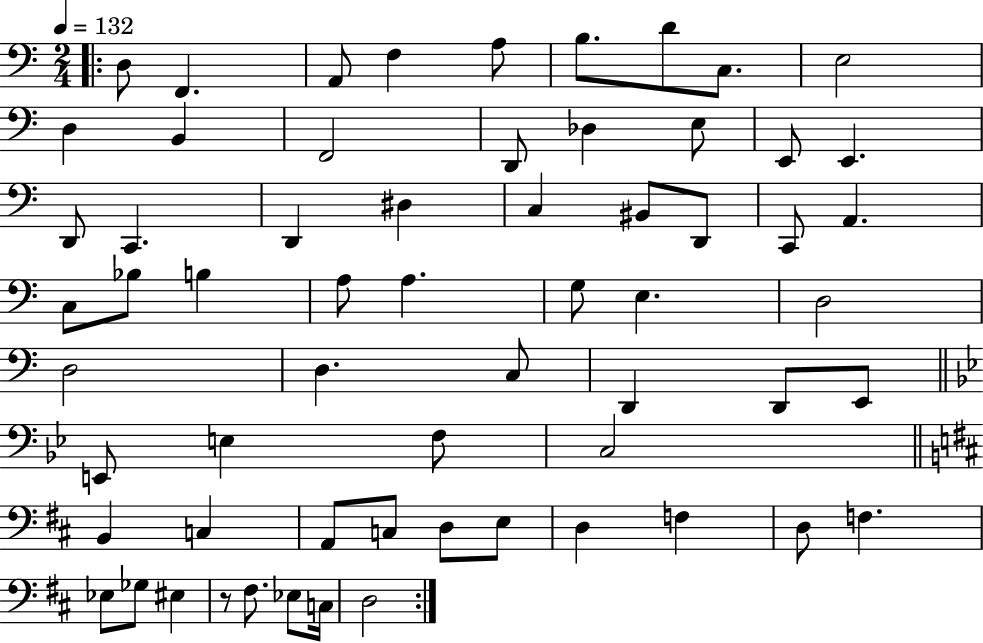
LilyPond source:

{
  \clef bass
  \numericTimeSignature
  \time 2/4
  \key c \major
  \tempo 4 = 132
  \repeat volta 2 { \bar ".|:" d8 f,4. | a,8 f4 a8 | b8. d'8 c8. | e2 | \break d4 b,4 | f,2 | d,8 des4 e8 | e,8 e,4. | \break d,8 c,4. | d,4 dis4 | c4 bis,8 d,8 | c,8 a,4. | \break c8 bes8 b4 | a8 a4. | g8 e4. | d2 | \break d2 | d4. c8 | d,4 d,8 e,8 | \bar "||" \break \key bes \major e,8 e4 f8 | c2 | \bar "||" \break \key b \minor b,4 c4 | a,8 c8 d8 e8 | d4 f4 | d8 f4. | \break ees8 ges8 eis4 | r8 fis8. ees8 c16 | d2 | }
}